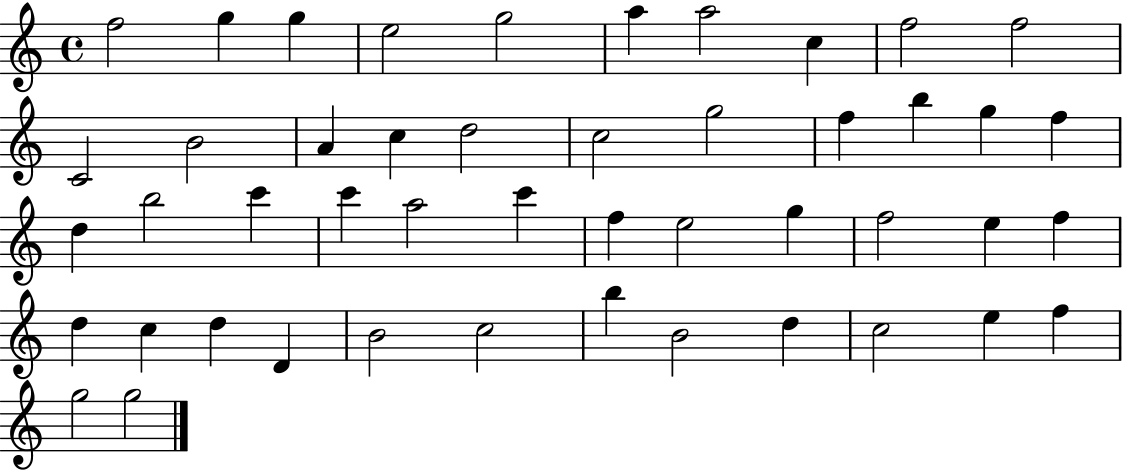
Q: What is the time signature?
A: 4/4